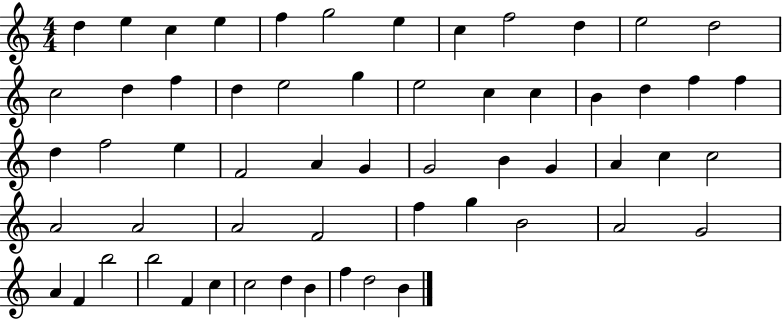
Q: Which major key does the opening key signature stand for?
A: C major